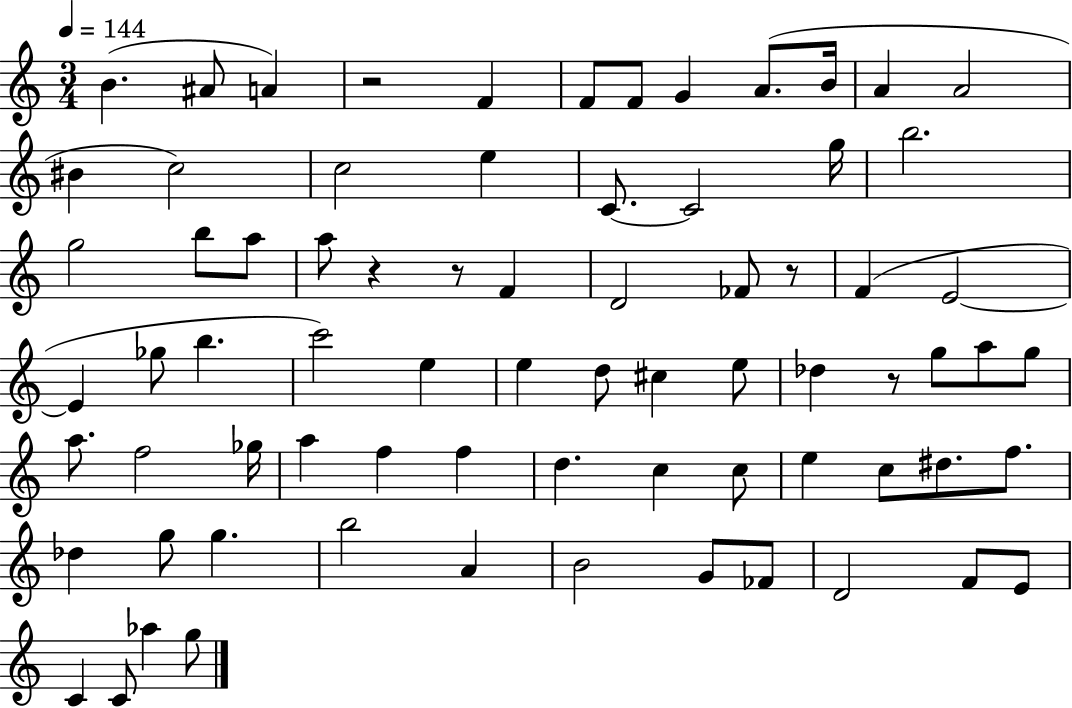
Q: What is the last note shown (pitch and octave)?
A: G5